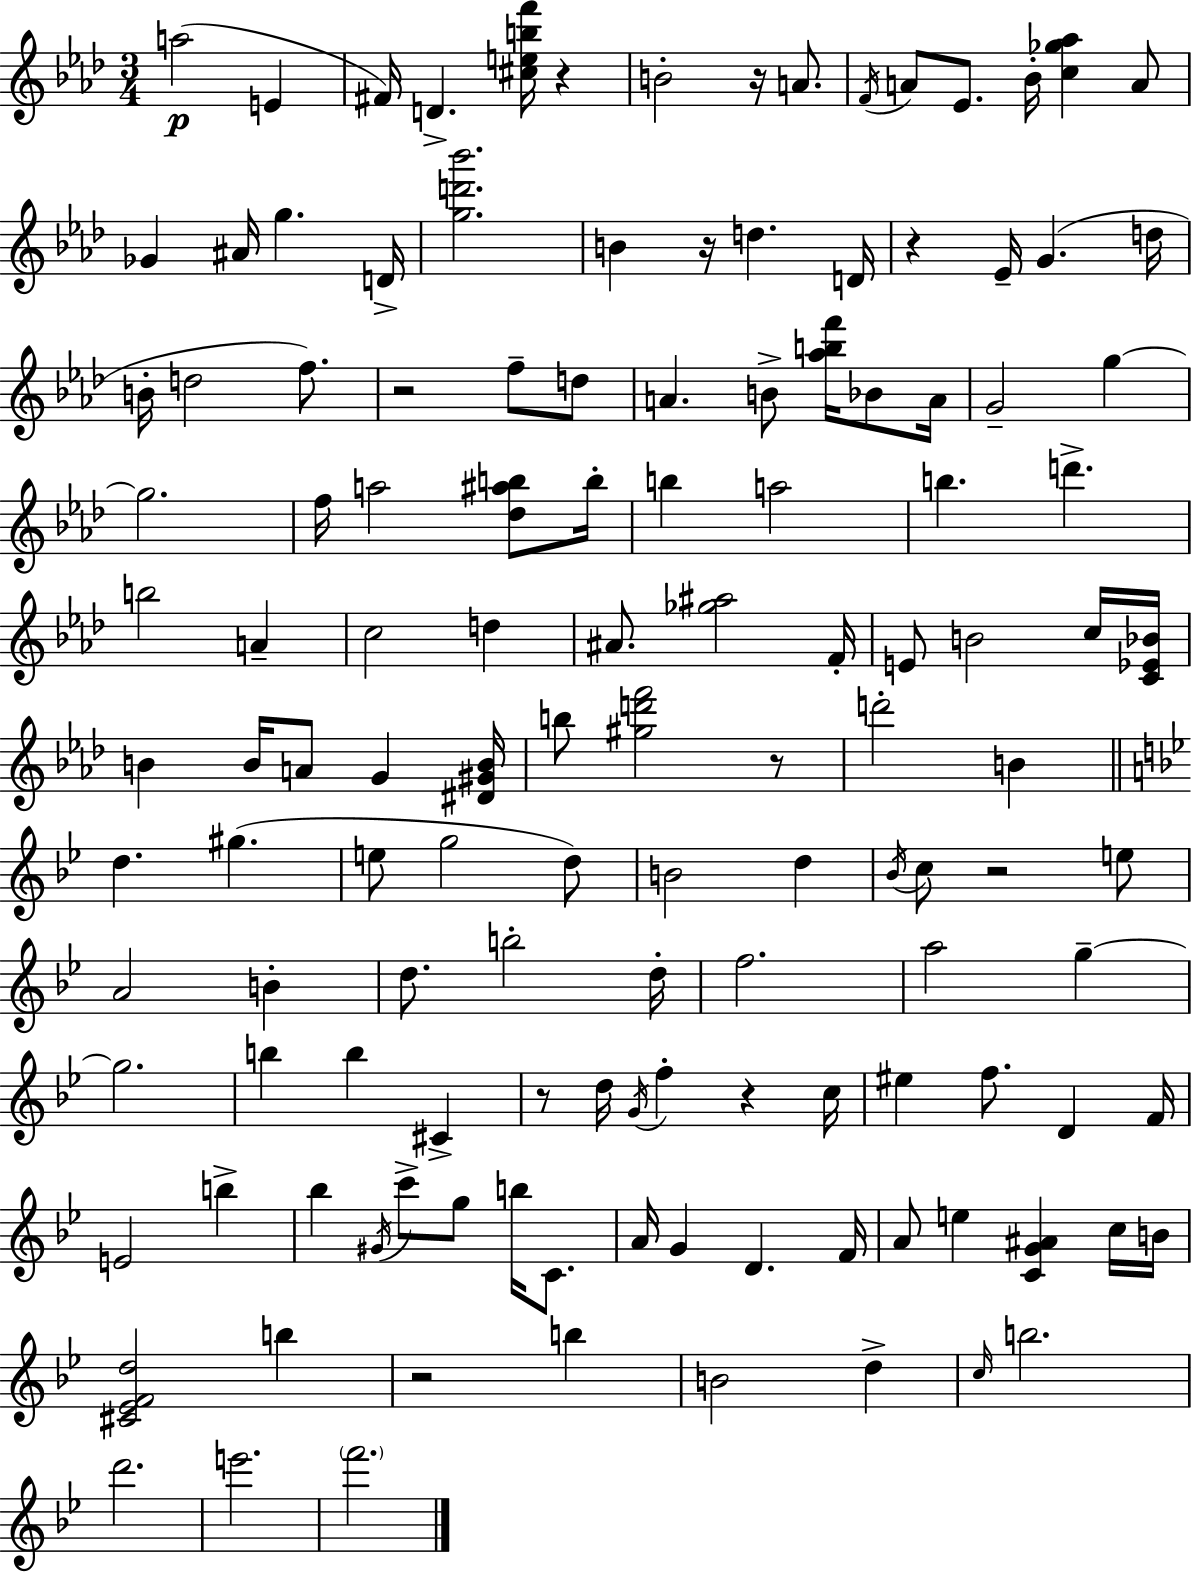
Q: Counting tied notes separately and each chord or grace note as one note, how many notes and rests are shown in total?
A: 132